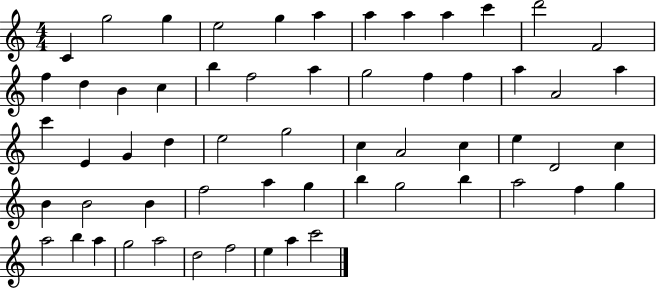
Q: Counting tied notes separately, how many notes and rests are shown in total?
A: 59